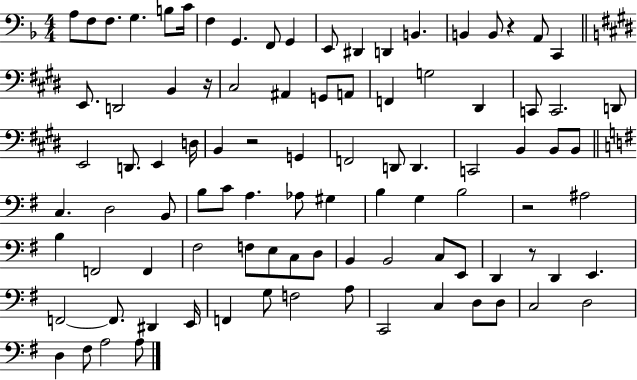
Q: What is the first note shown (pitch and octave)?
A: A3